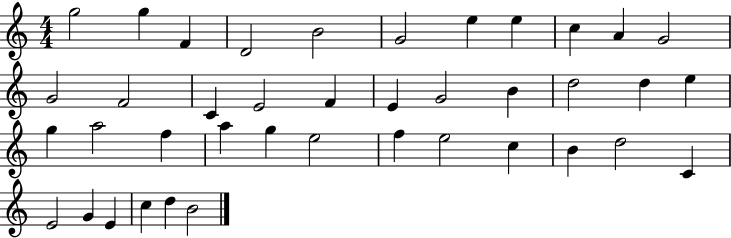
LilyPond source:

{
  \clef treble
  \numericTimeSignature
  \time 4/4
  \key c \major
  g''2 g''4 f'4 | d'2 b'2 | g'2 e''4 e''4 | c''4 a'4 g'2 | \break g'2 f'2 | c'4 e'2 f'4 | e'4 g'2 b'4 | d''2 d''4 e''4 | \break g''4 a''2 f''4 | a''4 g''4 e''2 | f''4 e''2 c''4 | b'4 d''2 c'4 | \break e'2 g'4 e'4 | c''4 d''4 b'2 | \bar "|."
}